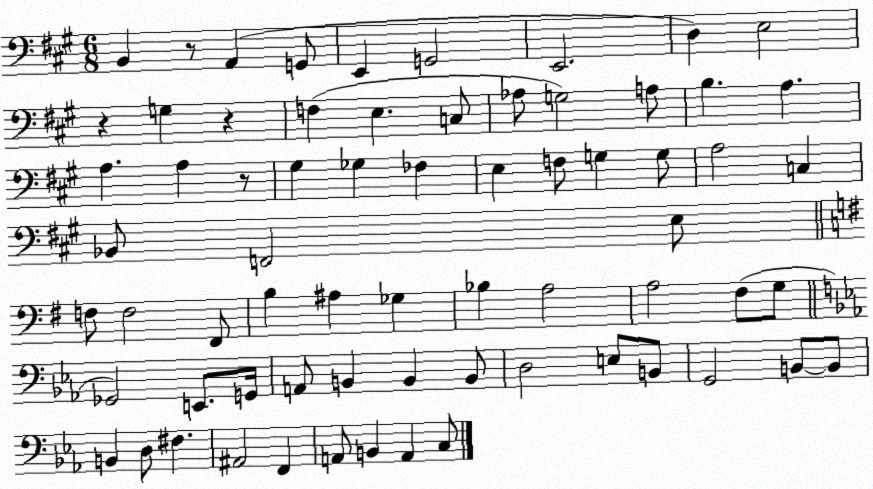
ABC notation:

X:1
T:
M:6/8
L:1/8
K:A clef=bass
B,,2 z (A,,2 =G,, | E,,2 =G,,4 | E,,6 | D,2) E,4 |
z2 =G,2 z2 | (=F,2 E,3 =C, | _A, =G,4) =A, | B,3 A,3 |
A,3 A,2 z | G,2 _G,2 _F,2 | E,2 =F, =G,2 =G, | A,4 =C,2 |
_B,, =F,,4 E, ||
K:G clef=bass
=F, =F,4 ^F,, | B,2 ^A,2 _G,2 | _B,2 A,4 | A,4 (F, G, ||
K:Cm clef=bass
_G,,4) =E,,3/2 =G,,/2 | =A,, =B,,2 =B,,2 =B,, | D,4 =E, =B,, | G,,4 =B,,- =B,, |
=B,,2 D, ^F,3 | ^A,,4 F,,2 | =A,, =B,,2 =A,,2 C, |]